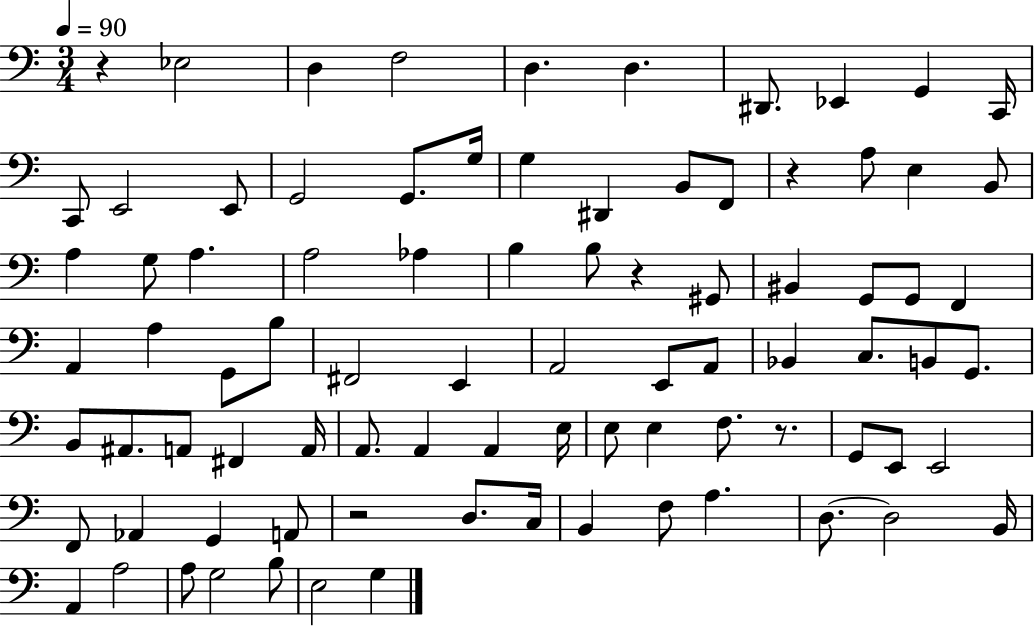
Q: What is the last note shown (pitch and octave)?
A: G3